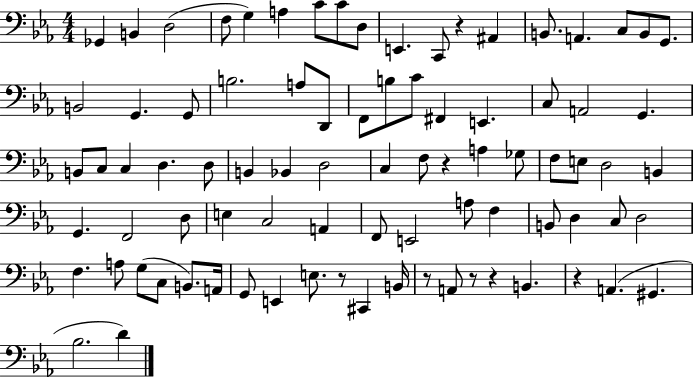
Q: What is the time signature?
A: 4/4